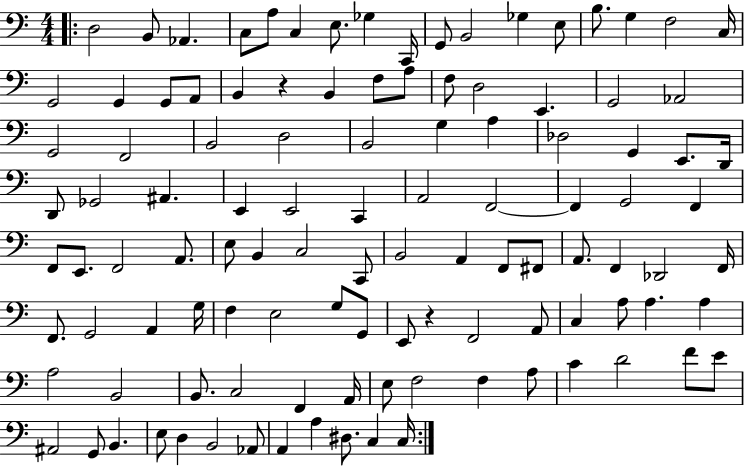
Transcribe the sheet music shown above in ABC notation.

X:1
T:
M:4/4
L:1/8
K:C clef=bass
|: D,4 B,, _A,,3 | C, A, C,2 E,3/2 _G,2 C,,/2 | G,, B,,4 _G,2 E, | B,3/2 G,2 F,4 C,/2 |
G,,4 G,,2 G,, A,, | B,,2 z2 B,,2 F, A, | F, D,4 E,,3 | G,,4 _A,,4 |
G,,4 F,,4 | B,,4 D,4 | B,,4 G,2 A,2 | _D,4 G,,2 E,,3/2 =D,,/2 |
D,, _G,,4 ^A,,3 | E,,2 E,,4 C,,2 | A,,4 F,,4- | F,,2 G,,4 F,,2 |
F,, E,,3/2 F,,4 A,,3/2 | E, B,,2 C,4 C,, | B,,4 A,,2 F,, ^F,, | A,,3/2 F,,2 _D,,4 F,,/2 |
F,,3/2 G,,4 A,,2 G,/2 | F,2 E,4 G, G,, | E,, z2 F,,4 A,, | C,2 A, A,3 A,2 |
A,4 B,,4 | B,,3/2 C,4 F,,2 A,,/2 | E, F,4 F,2 A, | C2 D4 F E |
^A,,4 G,, B,,3 | E, D,2 B,,4 _A,, | A,,2 A,2 ^D,3/2 C,2 C,/2 :|